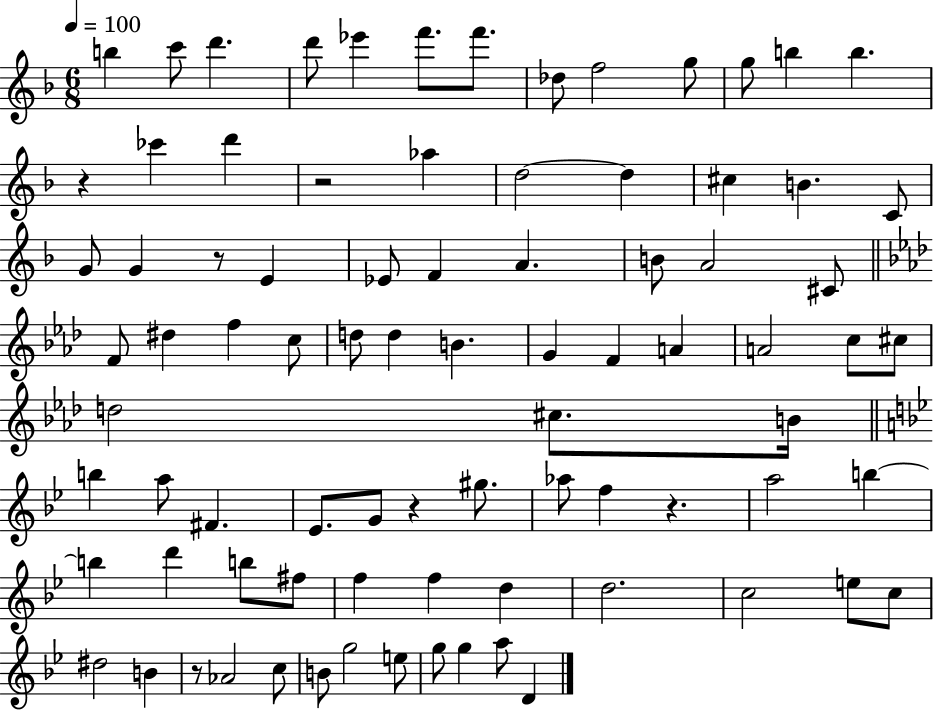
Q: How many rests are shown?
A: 6